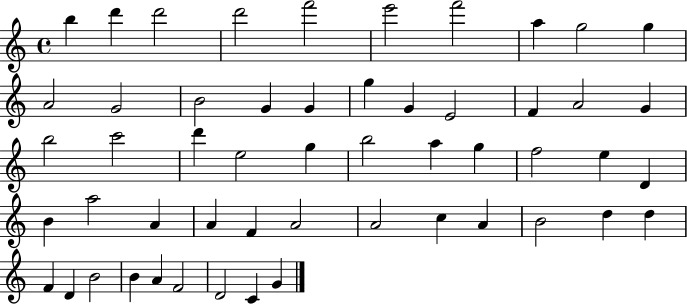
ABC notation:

X:1
T:
M:C
L:1/8
K:C
b2 d'2 d'4 | d'4 f'4 | e'4 f'4 | a2 g4 g2 |
A4 G4 | B4 G2 G2 | g2 G2 E4 | F2 A4 G2 |
b4 c'4 | d'2 e4 g2 | b4 a2 g2 | f4 e2 D2 |
B2 a4 A2 | A2 F2 A4 | A4 c2 A2 | B4 d2 d2 |
F2 D2 B4 | B2 A2 F4 | D4 C2 G2 |]